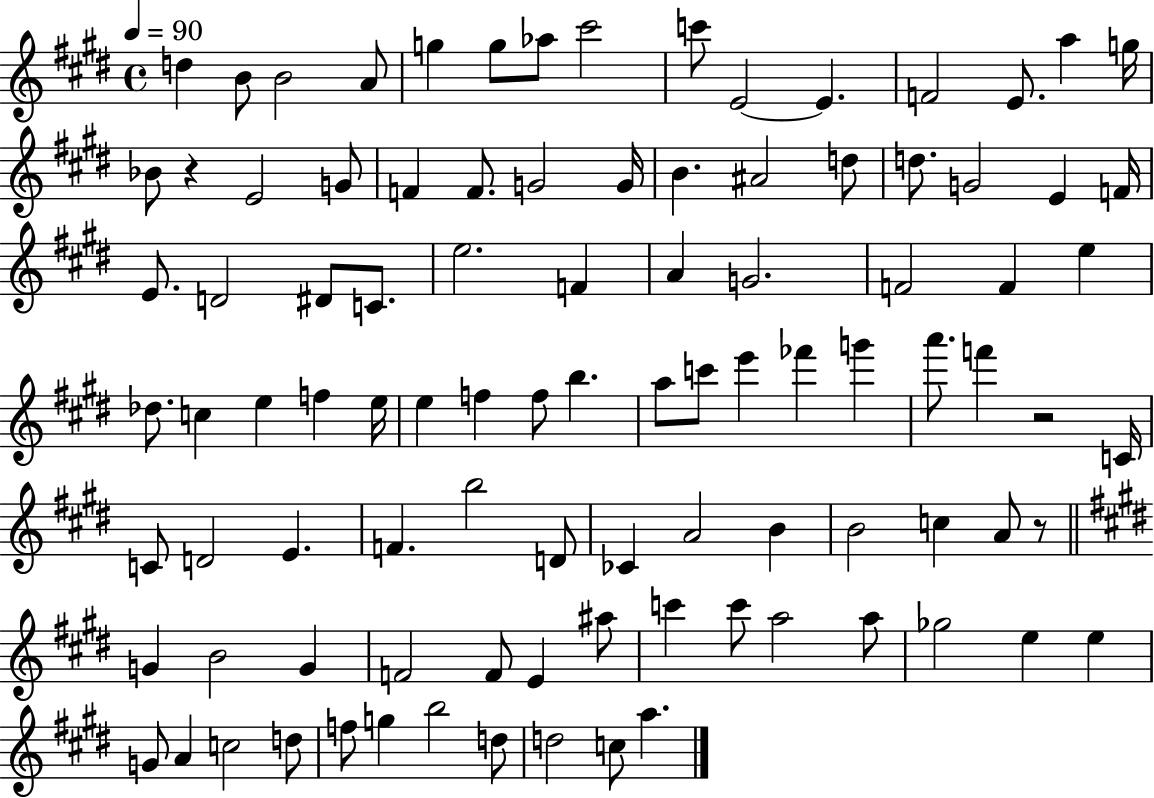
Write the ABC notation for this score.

X:1
T:
M:C
L:1/8
Q:1/4=90
K:E
=d2 B B4 A | =g2 =g _a c'4 | =c' E4- E3 | =F4 E3/2 a2 =g/2 |
_B z2 E4 =G | =F2 =F3/2 =G4 =G/2 | B3 ^A4 =d | =d3/2 =G4 E2 =F/2 |
E3/2 =D4 ^D =C3/2 | e6 =F2 | A2 =G6 | =F4 =F2 e2 |
_d3/2 =c2 e2 =f2 e/2 | e2 =f2 =f b3 | a =c' e'2 _f'2 =g'2 | a'3/2 =f'2 z4 =C/2 |
=C =D4 E3 | =F3 b4 =D | _C2 A4 B2 | B4 =c2 A z ||
K:E
=G2 B4 =G2 | =F4 =F E2 ^a | =c'2 =c' a4 a | _g4 e2 e2 |
=G A2 =c4 =d | =f =g2 b4 =d | =d4 =c a3 |]